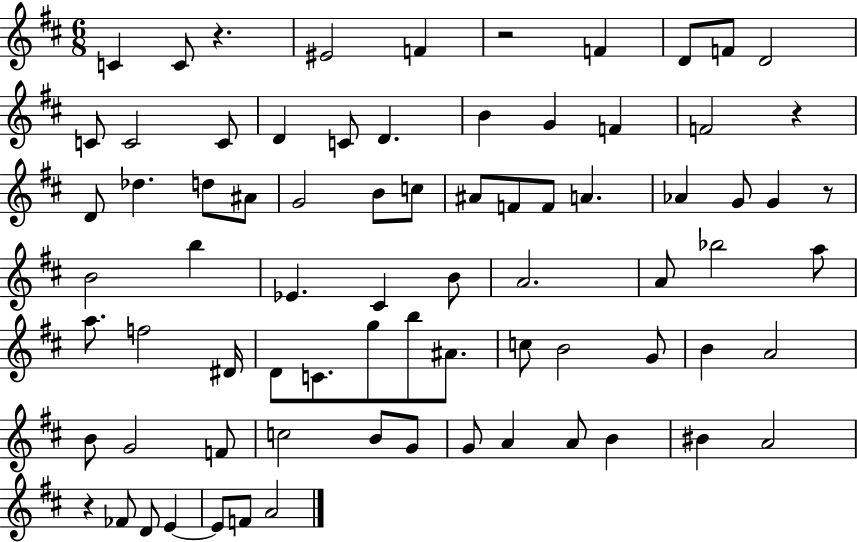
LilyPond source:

{
  \clef treble
  \numericTimeSignature
  \time 6/8
  \key d \major
  c'4 c'8 r4. | eis'2 f'4 | r2 f'4 | d'8 f'8 d'2 | \break c'8 c'2 c'8 | d'4 c'8 d'4. | b'4 g'4 f'4 | f'2 r4 | \break d'8 des''4. d''8 ais'8 | g'2 b'8 c''8 | ais'8 f'8 f'8 a'4. | aes'4 g'8 g'4 r8 | \break b'2 b''4 | ees'4. cis'4 b'8 | a'2. | a'8 bes''2 a''8 | \break a''8. f''2 dis'16 | d'8 c'8. g''8 b''8 ais'8. | c''8 b'2 g'8 | b'4 a'2 | \break b'8 g'2 f'8 | c''2 b'8 g'8 | g'8 a'4 a'8 b'4 | bis'4 a'2 | \break r4 fes'8 d'8 e'4~ | e'8 f'8 a'2 | \bar "|."
}